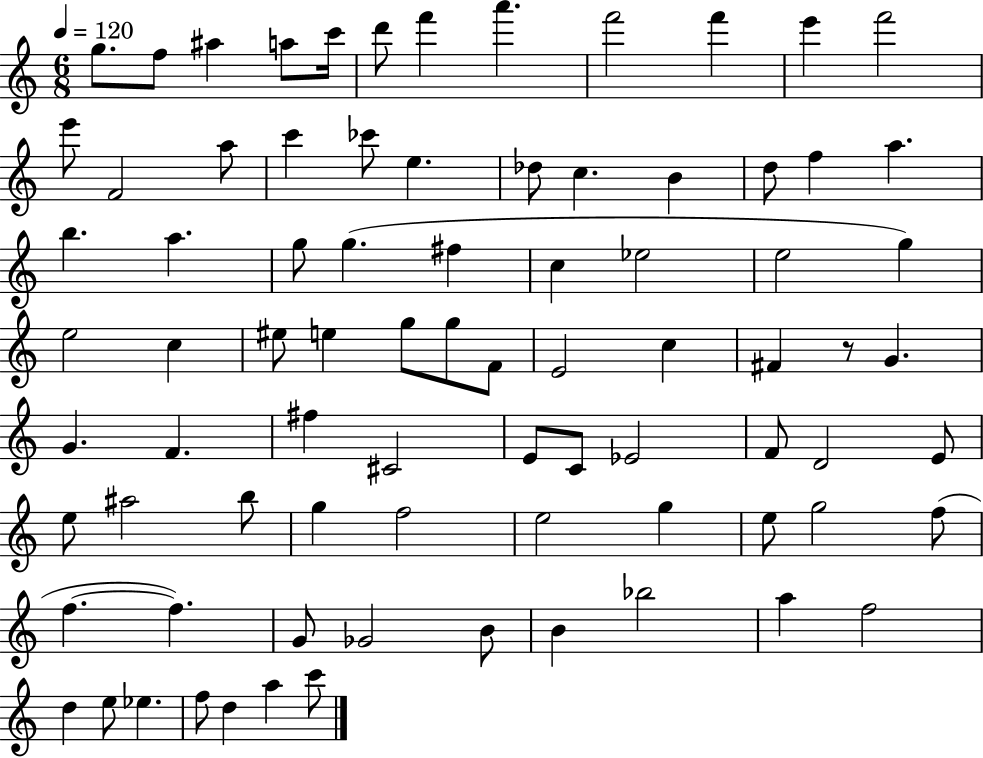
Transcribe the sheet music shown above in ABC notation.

X:1
T:
M:6/8
L:1/8
Q:1/4=120
K:C
g3/2 f ^a2 =a c'/2 | d' f'2 a'3 | f'4 f'2 | e'2 f'4 |
e' F4 a | c'2 _c' e3 | _d c3 B2 | d f2 a3 |
b3 a3 | g (g3 ^f2 | c2 _e4 | e4 g2) |
e4 c2 | ^e =e2 g g F | E4 c2 | ^F2 z G3 |
G3 F3 | ^f2 ^C4 | E C _E4 | F D4 E |
e ^a4 b | g2 f4 | e4 g2 | e g4 (f |
f3- f3) | G _G4 B | B2 _b4 | a2 f4 |
d2 e _e3 | f d2 a2 c' |]